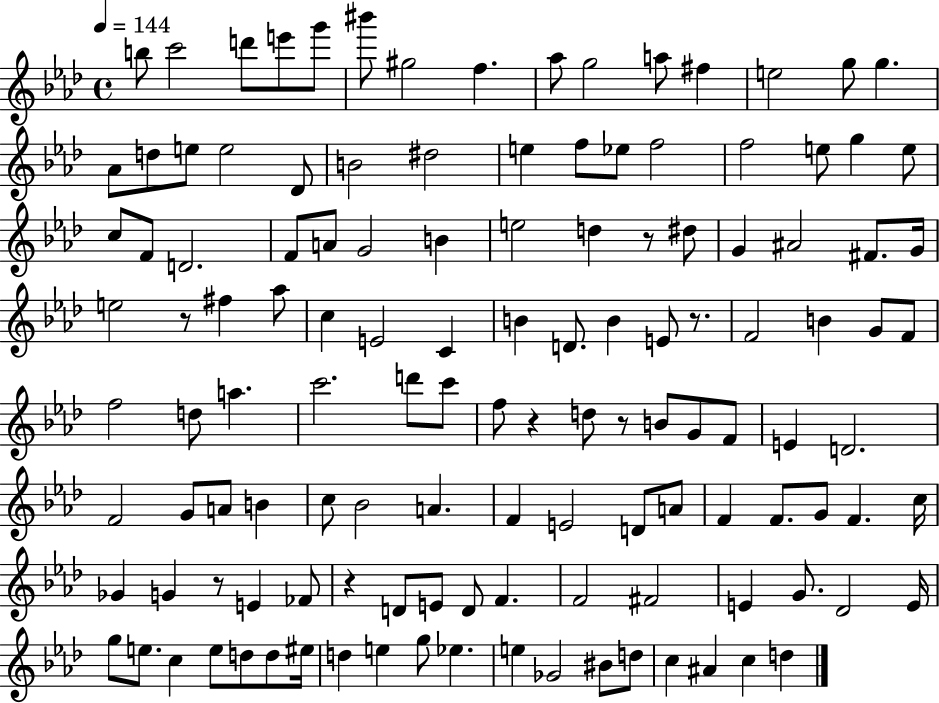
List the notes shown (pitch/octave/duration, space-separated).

B5/e C6/h D6/e E6/e G6/e B#6/e G#5/h F5/q. Ab5/e G5/h A5/e F#5/q E5/h G5/e G5/q. Ab4/e D5/e E5/e E5/h Db4/e B4/h D#5/h E5/q F5/e Eb5/e F5/h F5/h E5/e G5/q E5/e C5/e F4/e D4/h. F4/e A4/e G4/h B4/q E5/h D5/q R/e D#5/e G4/q A#4/h F#4/e. G4/s E5/h R/e F#5/q Ab5/e C5/q E4/h C4/q B4/q D4/e. B4/q E4/e R/e. F4/h B4/q G4/e F4/e F5/h D5/e A5/q. C6/h. D6/e C6/e F5/e R/q D5/e R/e B4/e G4/e F4/e E4/q D4/h. F4/h G4/e A4/e B4/q C5/e Bb4/h A4/q. F4/q E4/h D4/e A4/e F4/q F4/e. G4/e F4/q. C5/s Gb4/q G4/q R/e E4/q Fb4/e R/q D4/e E4/e D4/e F4/q. F4/h F#4/h E4/q G4/e. Db4/h E4/s G5/e E5/e. C5/q E5/e D5/e D5/e E#5/s D5/q E5/q G5/e Eb5/q. E5/q Gb4/h B#4/e D5/e C5/q A#4/q C5/q D5/q